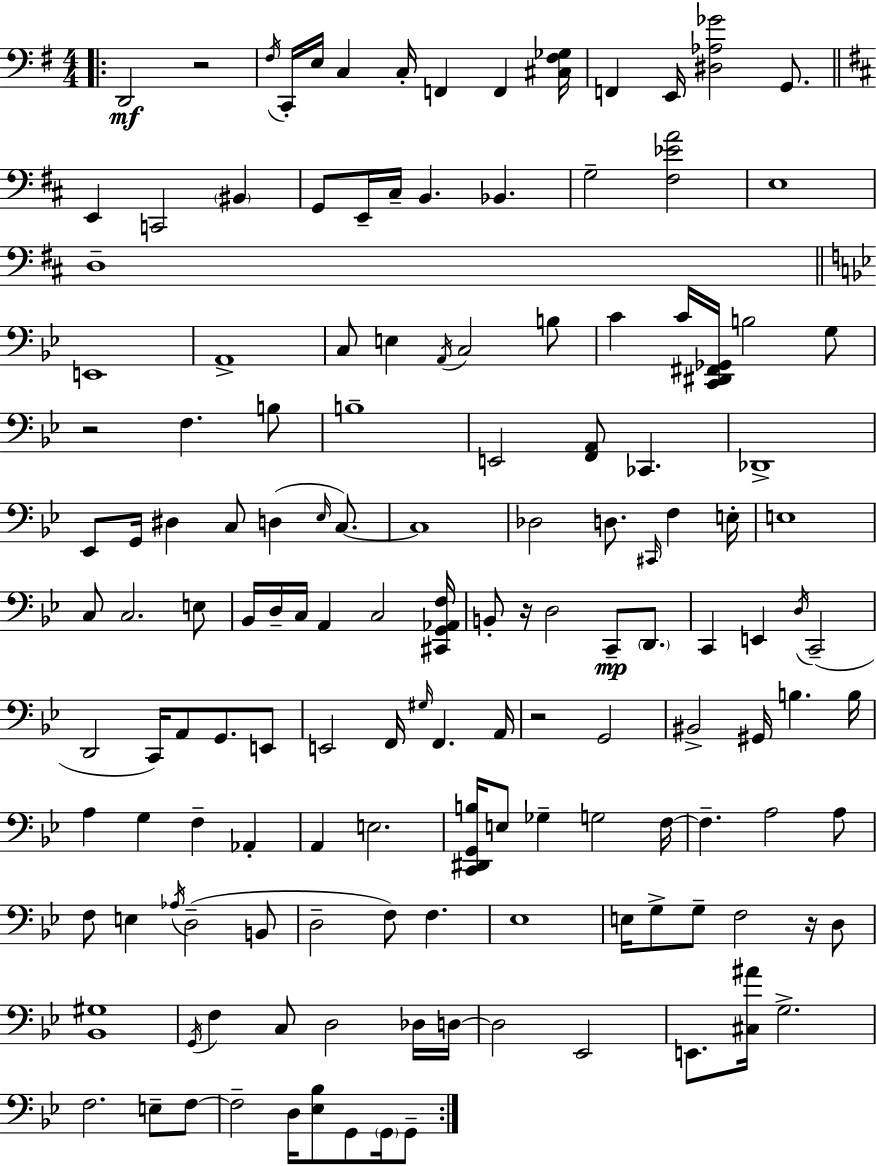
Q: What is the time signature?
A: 4/4